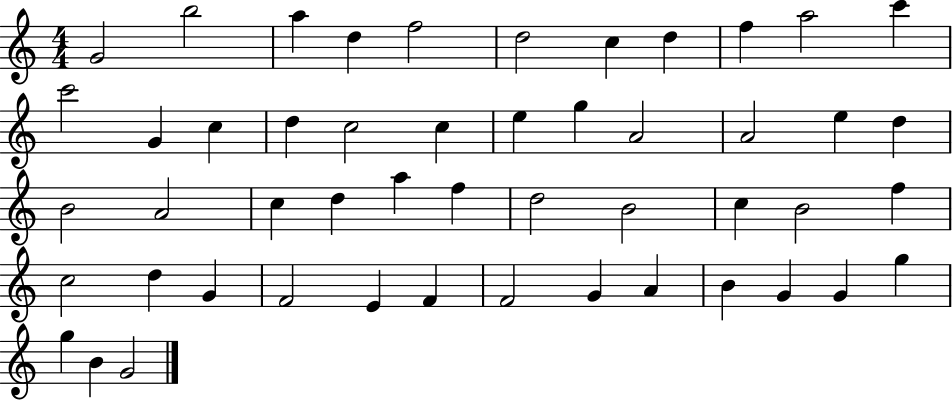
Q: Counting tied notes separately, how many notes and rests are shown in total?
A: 50